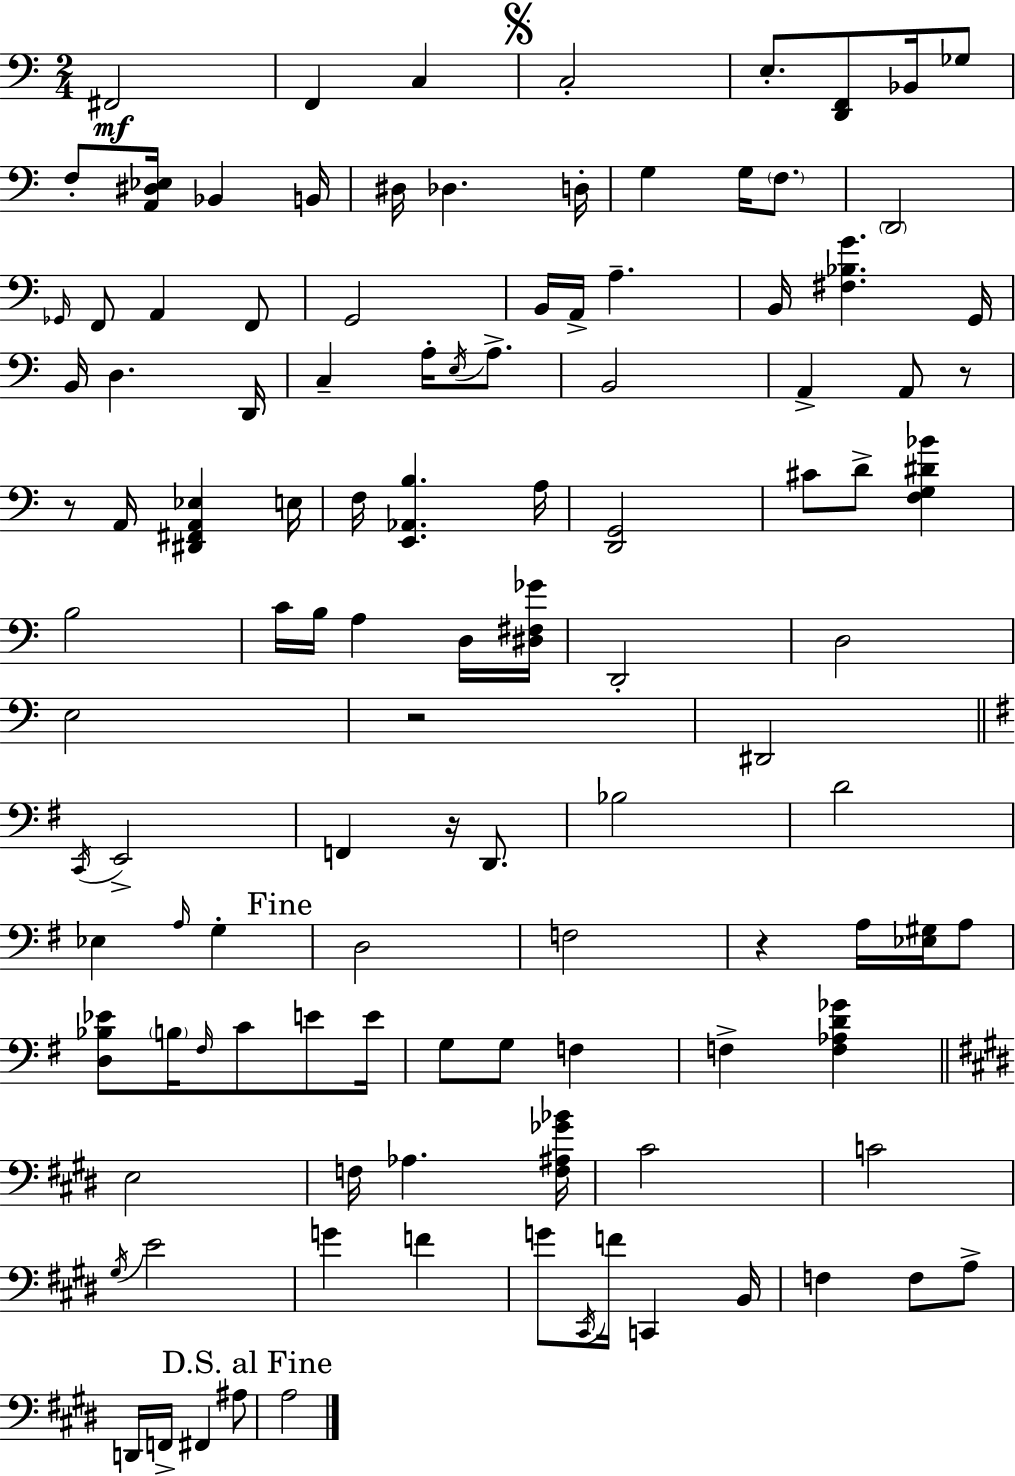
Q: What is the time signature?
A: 2/4